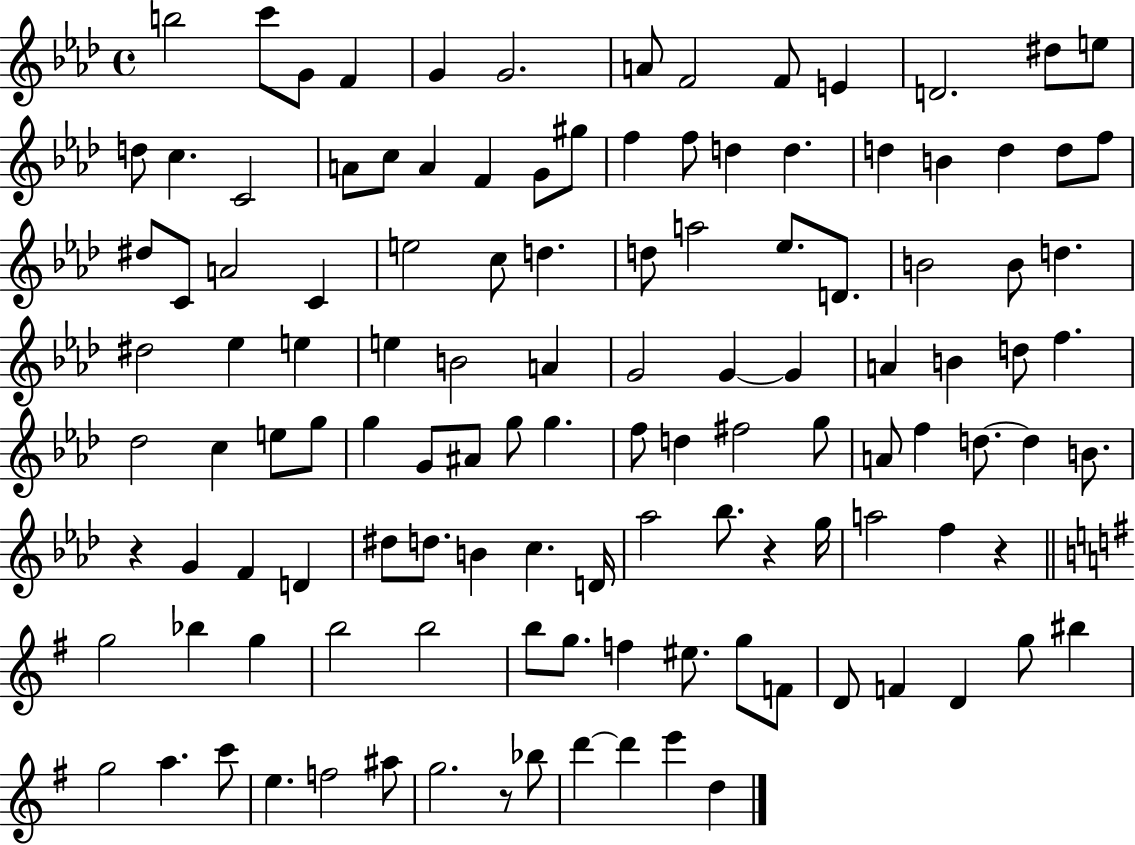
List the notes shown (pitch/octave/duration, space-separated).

B5/h C6/e G4/e F4/q G4/q G4/h. A4/e F4/h F4/e E4/q D4/h. D#5/e E5/e D5/e C5/q. C4/h A4/e C5/e A4/q F4/q G4/e G#5/e F5/q F5/e D5/q D5/q. D5/q B4/q D5/q D5/e F5/e D#5/e C4/e A4/h C4/q E5/h C5/e D5/q. D5/e A5/h Eb5/e. D4/e. B4/h B4/e D5/q. D#5/h Eb5/q E5/q E5/q B4/h A4/q G4/h G4/q G4/q A4/q B4/q D5/e F5/q. Db5/h C5/q E5/e G5/e G5/q G4/e A#4/e G5/e G5/q. F5/e D5/q F#5/h G5/e A4/e F5/q D5/e. D5/q B4/e. R/q G4/q F4/q D4/q D#5/e D5/e. B4/q C5/q. D4/s Ab5/h Bb5/e. R/q G5/s A5/h F5/q R/q G5/h Bb5/q G5/q B5/h B5/h B5/e G5/e. F5/q E#5/e. G5/e F4/e D4/e F4/q D4/q G5/e B#5/q G5/h A5/q. C6/e E5/q. F5/h A#5/e G5/h. R/e Bb5/e D6/q D6/q E6/q D5/q